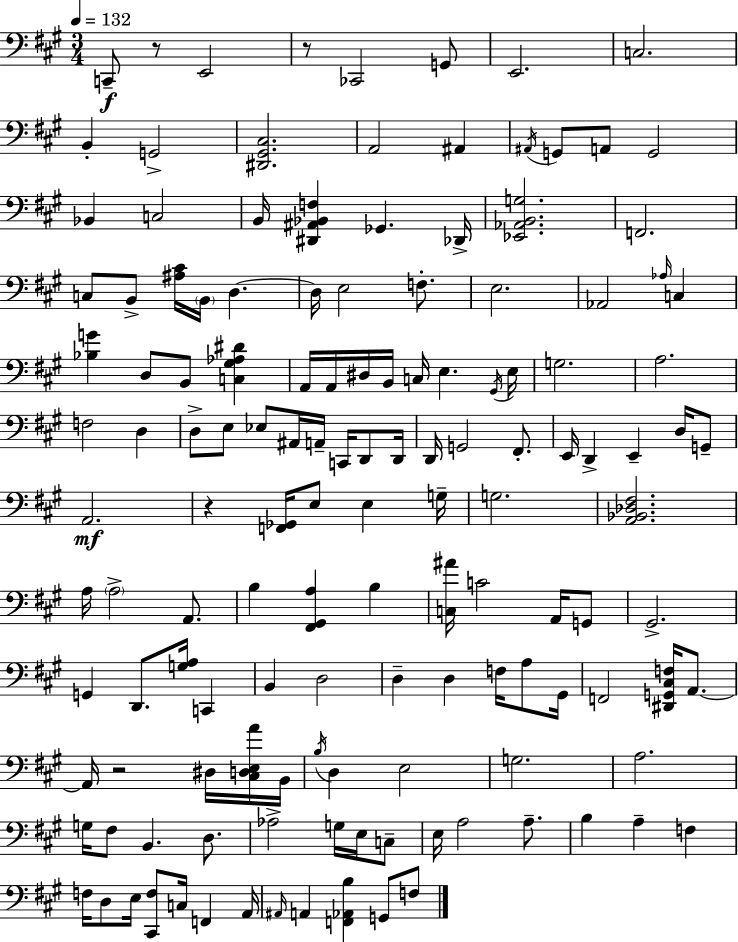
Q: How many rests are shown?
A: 4